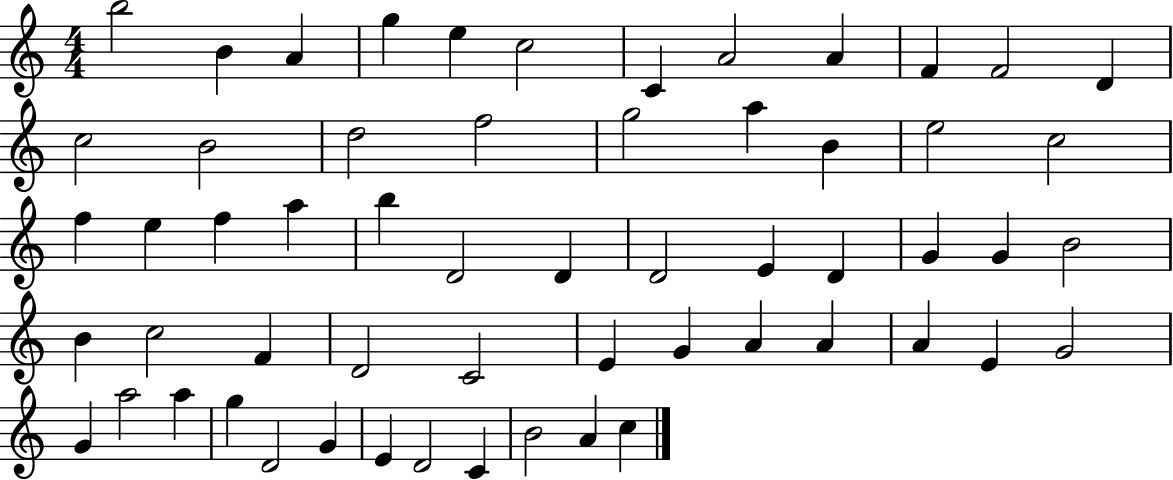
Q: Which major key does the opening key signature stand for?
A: C major